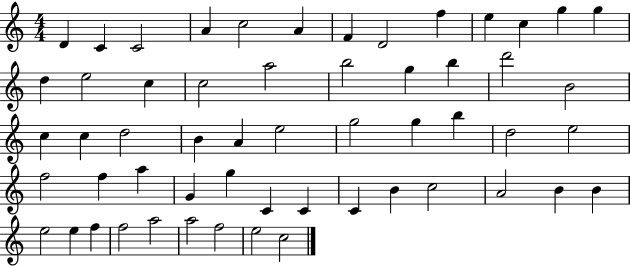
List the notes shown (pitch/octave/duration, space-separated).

D4/q C4/q C4/h A4/q C5/h A4/q F4/q D4/h F5/q E5/q C5/q G5/q G5/q D5/q E5/h C5/q C5/h A5/h B5/h G5/q B5/q D6/h B4/h C5/q C5/q D5/h B4/q A4/q E5/h G5/h G5/q B5/q D5/h E5/h F5/h F5/q A5/q G4/q G5/q C4/q C4/q C4/q B4/q C5/h A4/h B4/q B4/q E5/h E5/q F5/q F5/h A5/h A5/h F5/h E5/h C5/h